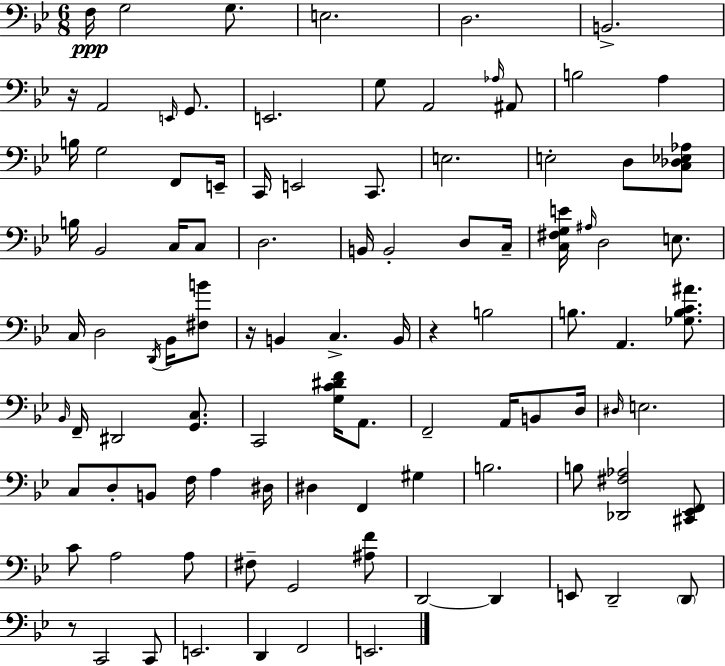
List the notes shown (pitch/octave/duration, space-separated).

F3/s G3/h G3/e. E3/h. D3/h. B2/h. R/s A2/h {E2/s} G2/e. E2/h. G3/e A2/h {Ab3/s} A#2/e B3/h A3/q B3/s G3/h F2/e E2/s C2/s E2/h C2/e. E3/h. E3/h D3/e [C3,Db3,Eb3,Ab3]/e B3/s Bb2/h C3/s C3/e D3/h. B2/s B2/h D3/e C3/s [C3,F#3,G3,E4]/s {A#3/s} D3/h E3/e. C3/s D3/h {D2/s} Bb2/s [F#3,B4]/e R/s B2/q C3/q. B2/s R/q B3/h B3/e. A2/q. [Gb3,B3,C4,A#4]/e. {Bb2/s} F2/s D#2/h [G2,C3]/e. C2/h [G3,C4,D#4,F4]/s A2/e. F2/h A2/s B2/e D3/s {D#3/s} E3/h. C3/e D3/e B2/e F3/s A3/q D#3/s D#3/q F2/q G#3/q B3/h. B3/e [Db2,F#3,Ab3]/h [C#2,Eb2,F2]/e C4/e A3/h A3/e F#3/e G2/h [A#3,F4]/e D2/h D2/q E2/e D2/h D2/e R/e C2/h C2/e E2/h. D2/q F2/h E2/h.